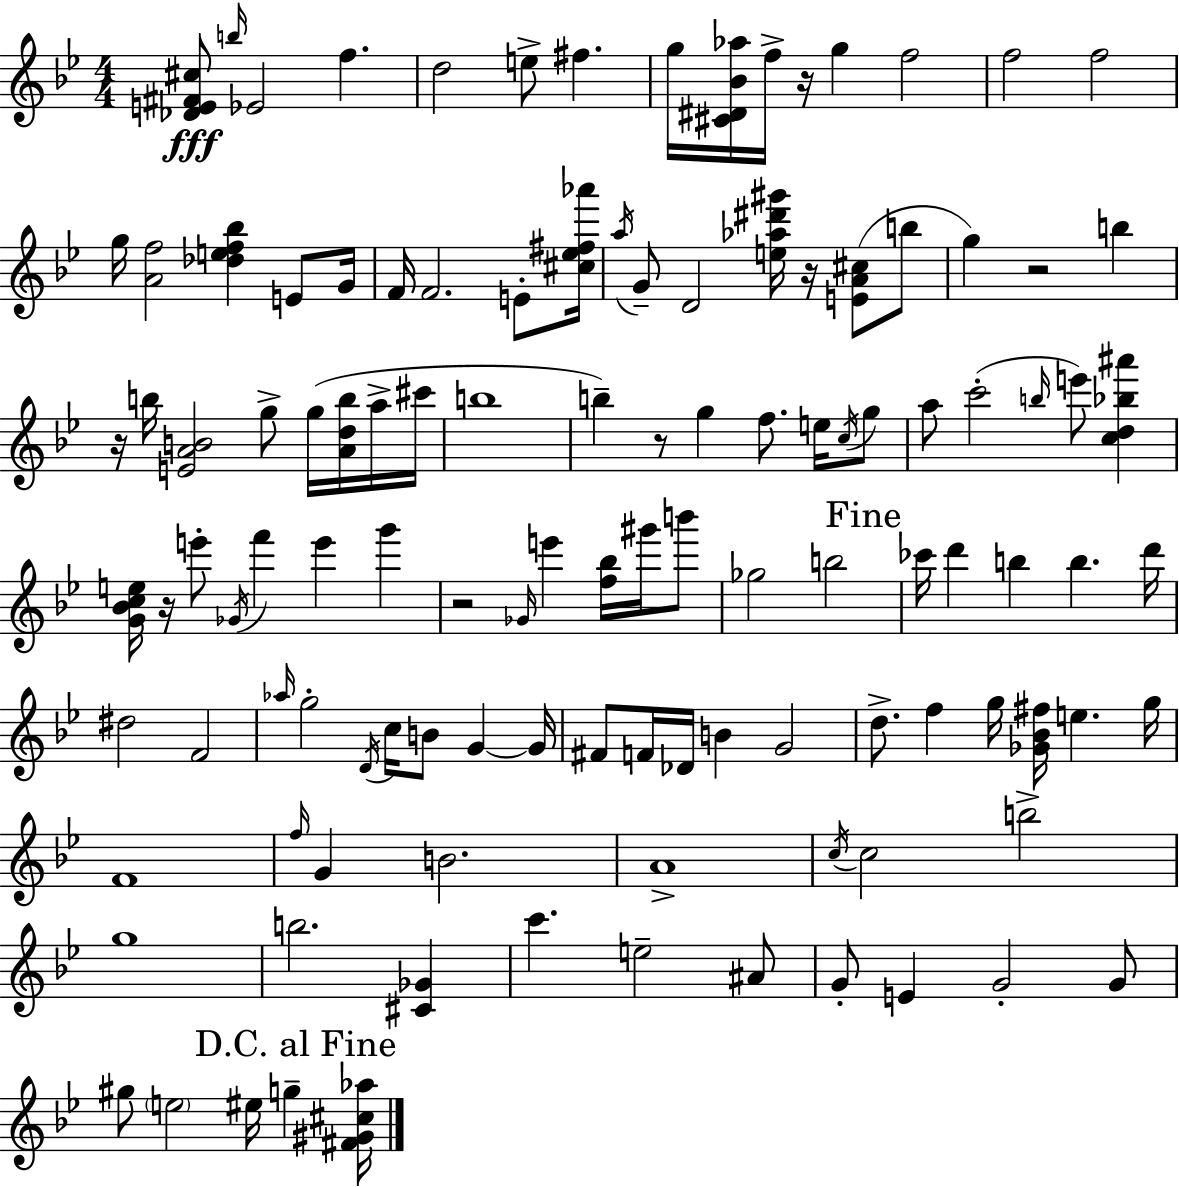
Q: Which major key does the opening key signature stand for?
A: Bb major